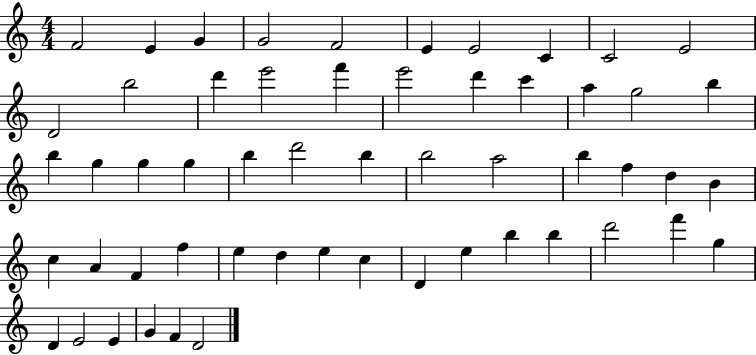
F4/h E4/q G4/q G4/h F4/h E4/q E4/h C4/q C4/h E4/h D4/h B5/h D6/q E6/h F6/q E6/h D6/q C6/q A5/q G5/h B5/q B5/q G5/q G5/q G5/q B5/q D6/h B5/q B5/h A5/h B5/q F5/q D5/q B4/q C5/q A4/q F4/q F5/q E5/q D5/q E5/q C5/q D4/q E5/q B5/q B5/q D6/h F6/q G5/q D4/q E4/h E4/q G4/q F4/q D4/h